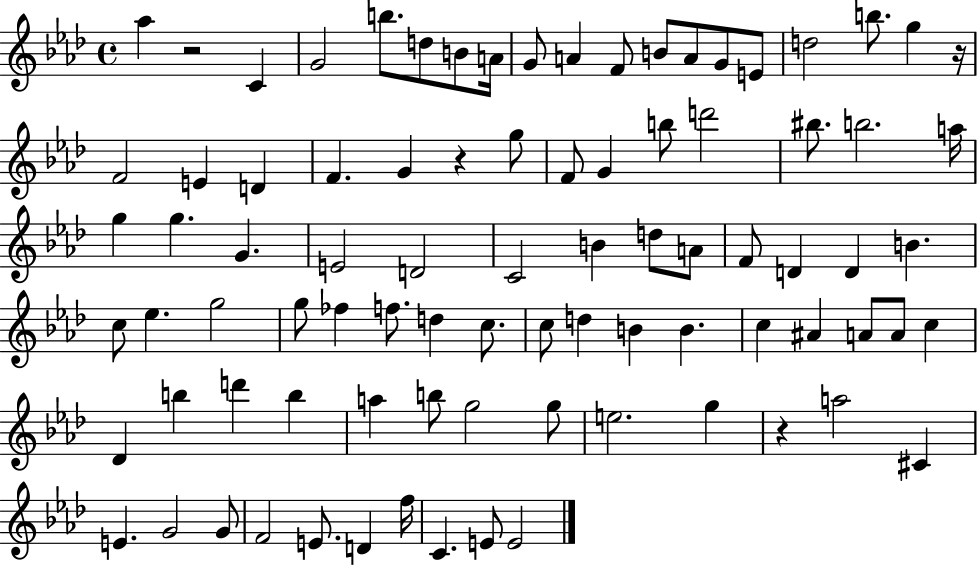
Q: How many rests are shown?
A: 4